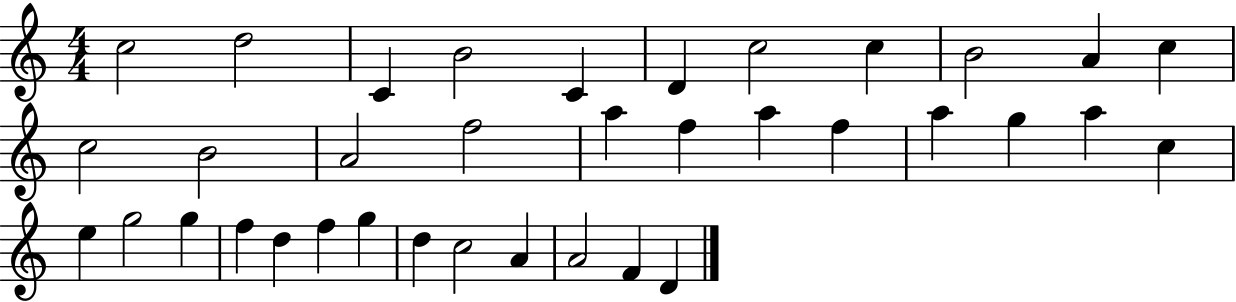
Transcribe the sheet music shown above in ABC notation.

X:1
T:
M:4/4
L:1/8
K:C
c4 d4 | C2 B4 C2 | D2 c4 c2 | B4 A2 c2 |
c4 B4 | A4 f4 | a2 f2 a2 f2 | a2 g2 a2 c2 |
e2 g4 g2 | f2 d2 f2 g2 | d2 c4 A2 | A4 F2 D2 |]